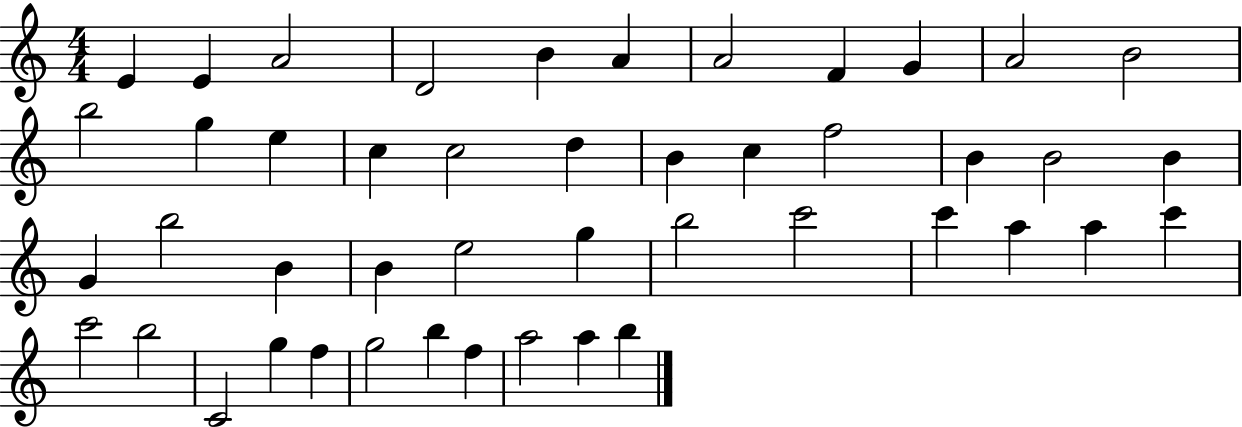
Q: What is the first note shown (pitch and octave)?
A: E4